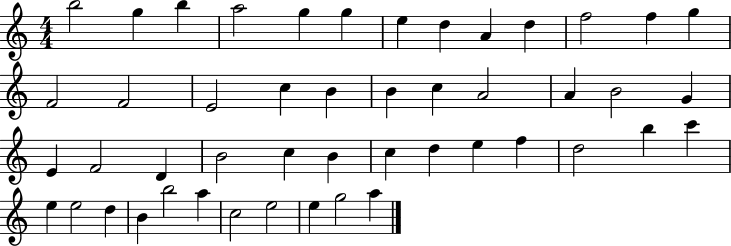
X:1
T:
M:4/4
L:1/8
K:C
b4 g2 b2 | a4 g2 g2 | e2 d2 A2 d2 | f4 f2 g2 |
F4 F4 | E4 c2 B2 | B2 c2 A4 | A2 B4 G2 |
E2 F4 D2 | B4 c2 B2 | c2 d2 e2 f2 | d4 b2 c'2 |
e2 e4 d2 | B2 b4 a2 | c4 e4 | e2 g4 a2 |]